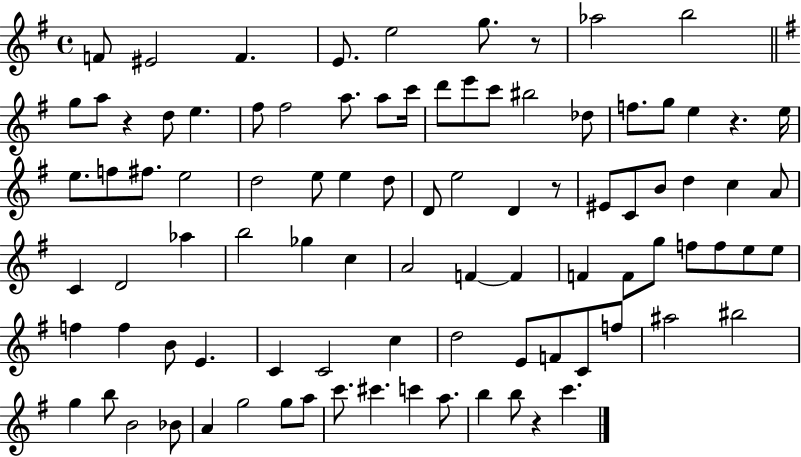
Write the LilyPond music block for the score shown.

{
  \clef treble
  \time 4/4
  \defaultTimeSignature
  \key g \major
  f'8 eis'2 f'4. | e'8. e''2 g''8. r8 | aes''2 b''2 | \bar "||" \break \key e \minor g''8 a''8 r4 d''8 e''4. | fis''8 fis''2 a''8. a''8 c'''16 | d'''8 e'''8 c'''8 bis''2 des''8 | f''8. g''8 e''4 r4. e''16 | \break e''8. f''8 fis''8. e''2 | d''2 e''8 e''4 d''8 | d'8 e''2 d'4 r8 | eis'8 c'8 b'8 d''4 c''4 a'8 | \break c'4 d'2 aes''4 | b''2 ges''4 c''4 | a'2 f'4~ f'4 | f'4 f'8 g''8 f''8 f''8 e''8 e''8 | \break f''4 f''4 b'8 e'4. | c'4 c'2 c''4 | d''2 e'8 f'8 c'8 f''8 | ais''2 bis''2 | \break g''4 b''8 b'2 bes'8 | a'4 g''2 g''8 a''8 | c'''8. cis'''4. c'''4 a''8. | b''4 b''8 r4 c'''4. | \break \bar "|."
}